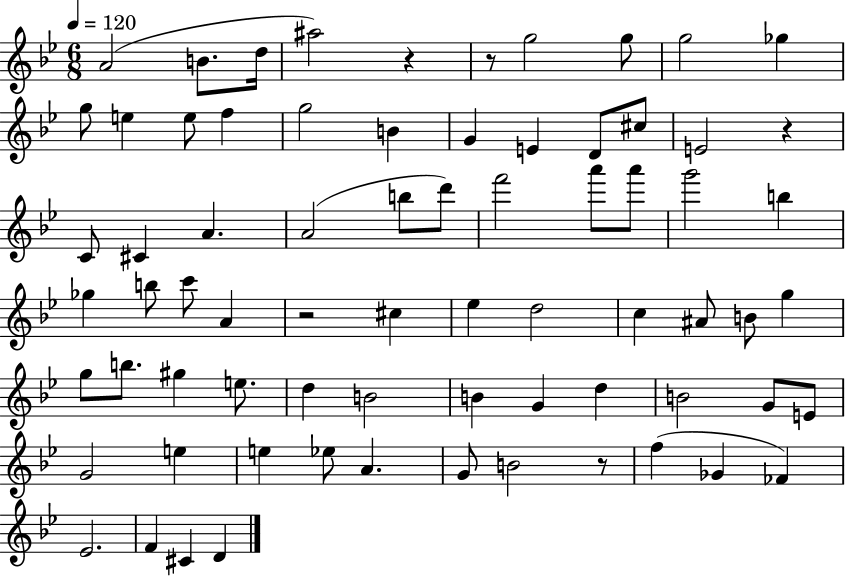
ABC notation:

X:1
T:
M:6/8
L:1/8
Q:1/4=120
K:Bb
(A4 =B3/2 d/2 | ^a4) z2 | z g4 g | g4 _g2 |
g =e2 =e f2 | g4 =B2 | G2 =E2 D ^c | =E4 z2 |
C ^C2 A3 | (A4 =b d') | f'4 a' a' | g'4 =b2 |
_g2 =b c' A2 | z4 ^c2 | e2 d4 | c2 ^A =B g2 |
g =b3/2 ^g2 =e3/2 | d2 =B4 | =B2 G2 d2 | =B4 G =E |
G4 =e2 | =e2 _e A3 | G =B4 z | (f2 _G2 _F2) |
E6 | F2 ^C2 D2 |]